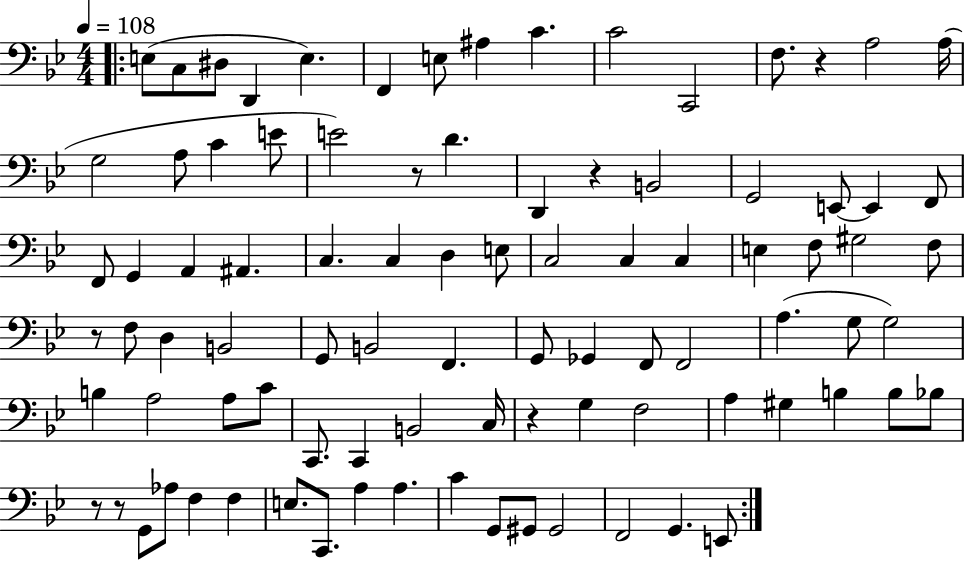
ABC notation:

X:1
T:
M:4/4
L:1/8
Q:1/4=108
K:Bb clef=bass
|: (=E, C, ^D, =D,,2 =E,3) | F,,2 =E, ^A,2 C3 | C4 C,,4 | F,3/2 z2 A,4 (A,/2 |
G,4 A, C2 =E | =E4) z D3 | D,,2 z2 =B,,4 | G,,4 =E,,- =E,,2 F,, |
F,, G,,2 A,,2 ^A,,3 | C,3 C,2 D,2 =E, | C,4 C,2 C,2 | =E,2 F, ^G,4 F, |
z F, D,2 =B,,4 | G,, =B,,4 F,,3 | G,, _G,,2 F,, F,,4 | (A,3 G, G,4) |
=B,2 A,4 A, C | C,,3/2 C,,2 =B,,4 C,/2 | z2 G,2 F,4 | A,2 ^G,2 =B,2 =B, _B, |
z z G,, _A, F,2 F,2 | =E,3/2 C,,3/2 A,2 A,3 | C2 G,, ^G,, ^G,,4 | F,,4 G,,3 =E,, :|